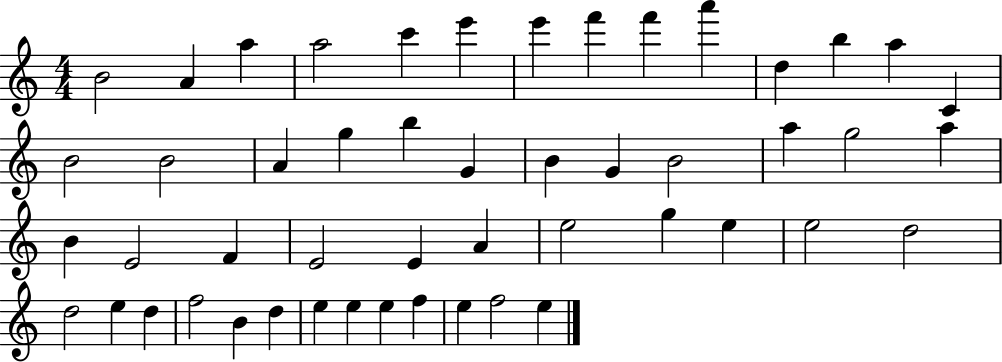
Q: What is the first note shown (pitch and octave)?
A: B4